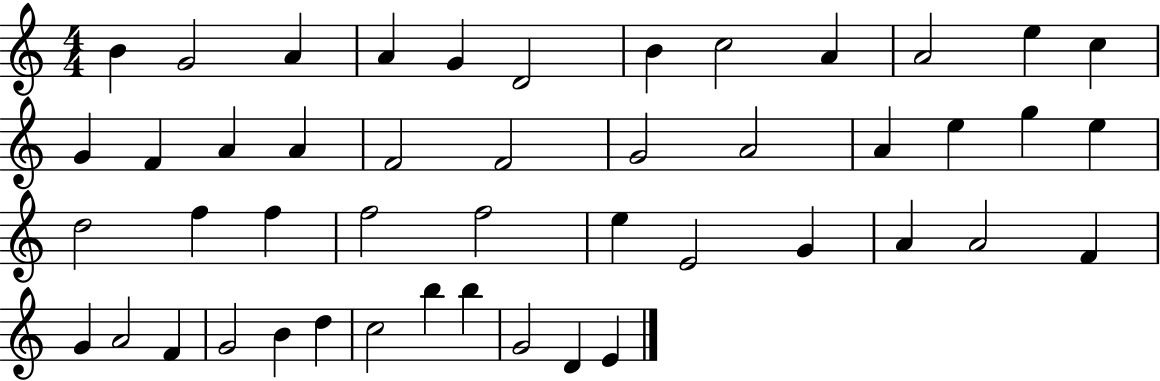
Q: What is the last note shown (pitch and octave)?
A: E4